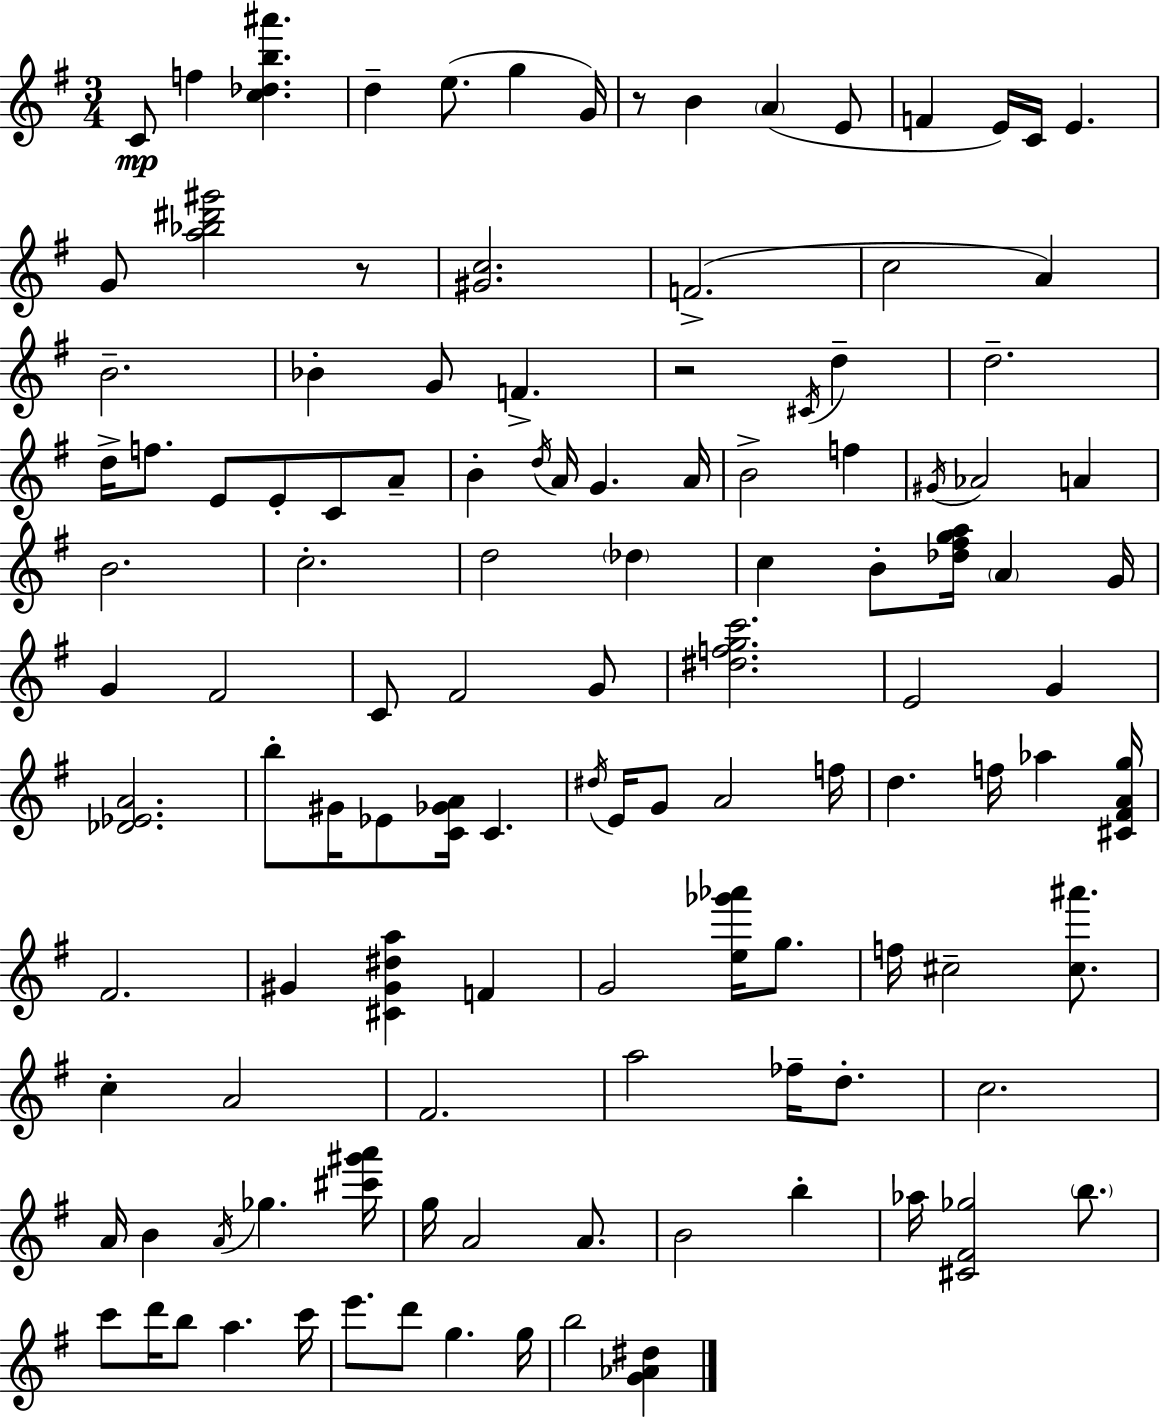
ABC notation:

X:1
T:
M:3/4
L:1/8
K:G
!mp!C =f2 [c_db^a']3 | !tenuto!d2 (e3/2 g2 G/2) | z B2 (A2 E | =F2 E/2) C/2 E3 |
G [a_b^d'^g']4 z | [^Gc]6 | (!accent!=F6 | c4 A2) |
!tenuto!B6 | ._B2 G !accent!=F3 | z4 {/^C/2} !tenuto!d2 | !tenuto!d6 |
!accent!d/2 =f3/2 E .E C !tenuto!A | .B2 {/d/2} A/2 G3 A/2 | !accent!B4 =f2 | {/^G/2} _A4 =A2 |
B6 | .c6 | d4 _d2 | c2 .B [_dfga]/2 A2 G/2 |
G2 F4 | C F4 G | [^d=fgc']6 | E4 G2 |
[_D_EA]6 | .b ^G/2 _E [C_GA]/2 C3 | {/^d/2} E/2 G A4 =f/2 | d3 =f/2 _a2 [^C^F=Ag]/2 |
F6 | ^G2 [^C^G^da]2 =F2 | G4 [e_g'_a']/2 =g3/2 | =f/2 !tenuto!^c4 [^c^a']3/2 |
.c2 A4 | F6 | a4 !tenuto!_f/2 .d3/2 | c6 |
A/2 B2 {/A/2} _g3 [^c'^g'a']/2 | g/2 A4 A3/2 | B4 .b2 | _a/2 [^CF_g]4 b3/2 |
c' d'/2 b a3 c'/2 | e'3/2 d' g3 g/2 | b4 [G_A^d]2 |]